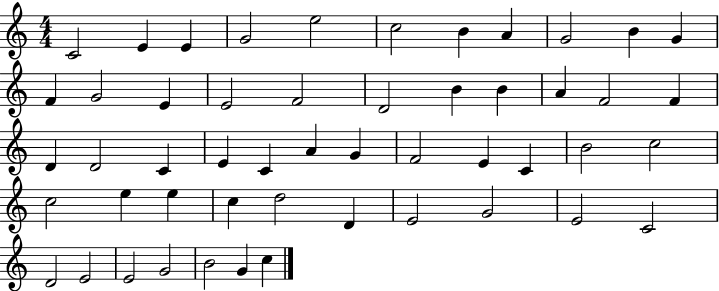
C4/h E4/q E4/q G4/h E5/h C5/h B4/q A4/q G4/h B4/q G4/q F4/q G4/h E4/q E4/h F4/h D4/h B4/q B4/q A4/q F4/h F4/q D4/q D4/h C4/q E4/q C4/q A4/q G4/q F4/h E4/q C4/q B4/h C5/h C5/h E5/q E5/q C5/q D5/h D4/q E4/h G4/h E4/h C4/h D4/h E4/h E4/h G4/h B4/h G4/q C5/q